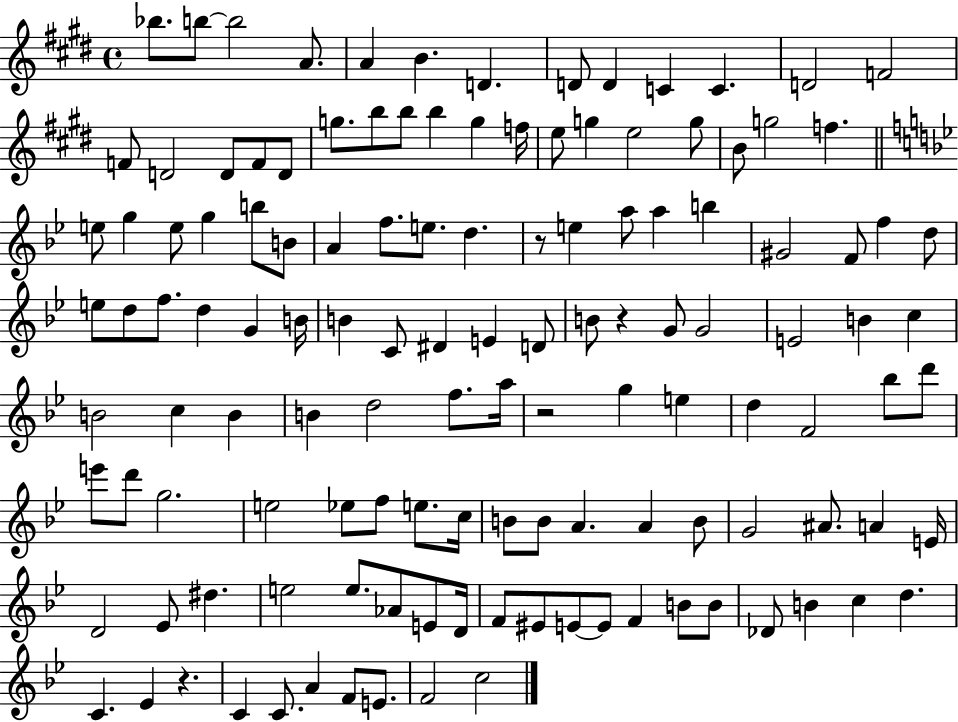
X:1
T:
M:C
L:1/8
K:E
_b3/2 =b- =b4 A3/2 | A2 B3 =D3 | =D =D2 =C2 =C3 | =D4 =F4 |
=F =D4 =D =F =D | =g3/2 b b b2 =g2 =f/2 | e =g2 e4 =g | B =g4 =f3 ||
K:Bb
=e g2 =e g2 =b =B | A2 f3/2 =e3/2 d3 | z =e2 a a2 =b2 | ^G4 F f2 d |
=e d f3/2 d2 G2 =B/2 | =B2 C ^D2 =E2 =D | =B z2 G G4 | =E4 =B2 c2 |
=B4 c2 =B2 | =B2 d4 f3/2 a/2 | z4 g2 =e2 | d2 F4 b d' |
=e' d' g6 | =e4 _e f =e3/2 c/2 | =B =B A3 A2 =B | G4 ^A3/2 =A2 =E/2 |
D4 E ^d3 | =e4 =e3/2 _A =E D/2 | F ^E =E- =E F2 =B =B | _D =B2 c2 =d3 |
C3 E2 z3 | C2 C3/2 A2 F =E3/2 | F4 c4 |]